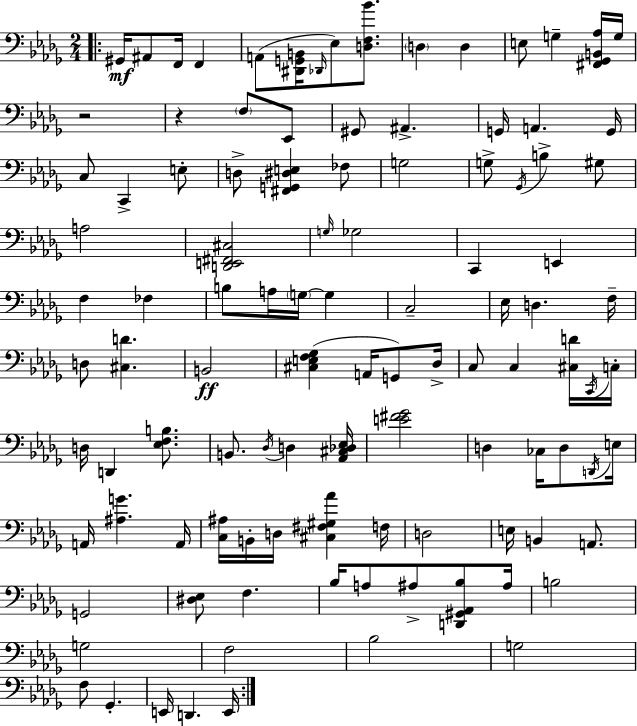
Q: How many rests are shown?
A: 2